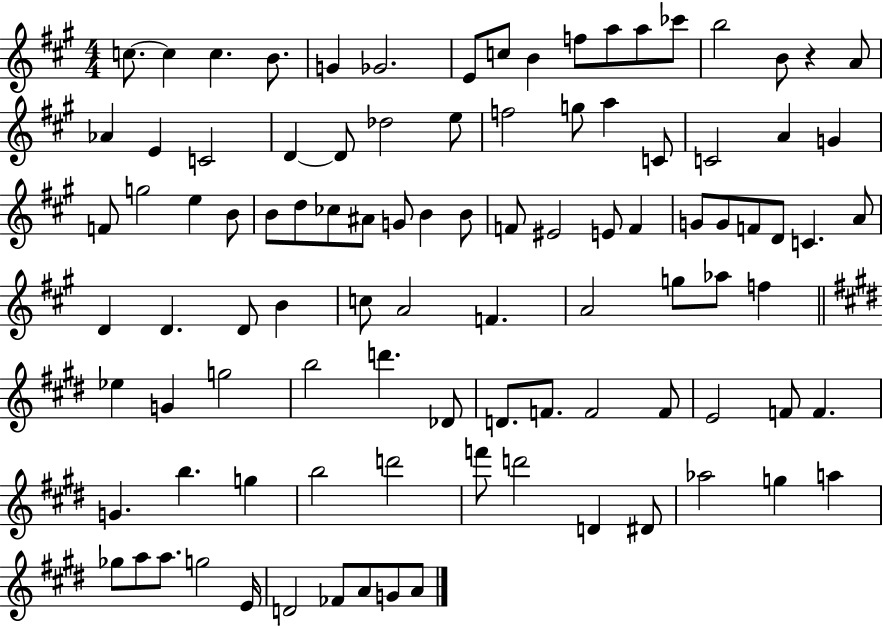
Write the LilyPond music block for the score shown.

{
  \clef treble
  \numericTimeSignature
  \time 4/4
  \key a \major
  c''8.~ c''4 c''4. b'8. | g'4 ges'2. | e'8 c''8 b'4 f''8 a''8 a''8 ces'''8 | b''2 b'8 r4 a'8 | \break aes'4 e'4 c'2 | d'4~ d'8 des''2 e''8 | f''2 g''8 a''4 c'8 | c'2 a'4 g'4 | \break f'8 g''2 e''4 b'8 | b'8 d''8 ces''8 ais'8 g'8 b'4 b'8 | f'8 eis'2 e'8 f'4 | g'8 g'8 f'8 d'8 c'4. a'8 | \break d'4 d'4. d'8 b'4 | c''8 a'2 f'4. | a'2 g''8 aes''8 f''4 | \bar "||" \break \key e \major ees''4 g'4 g''2 | b''2 d'''4. des'8 | d'8. f'8. f'2 f'8 | e'2 f'8 f'4. | \break g'4. b''4. g''4 | b''2 d'''2 | f'''8 d'''2 d'4 dis'8 | aes''2 g''4 a''4 | \break ges''8 a''8 a''8. g''2 e'16 | d'2 fes'8 a'8 g'8 a'8 | \bar "|."
}